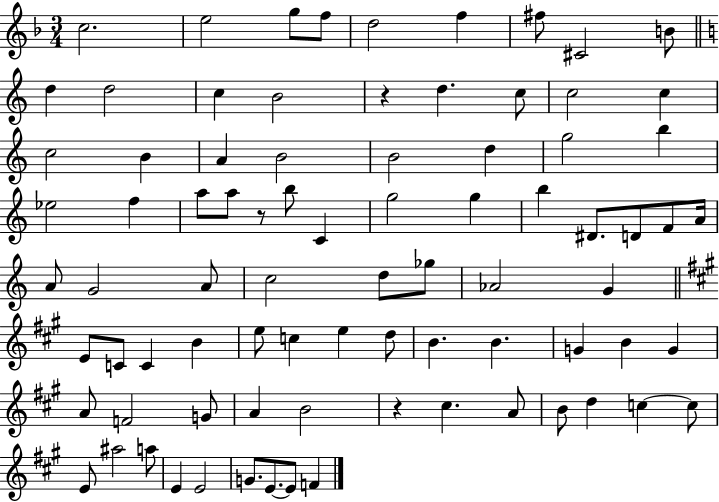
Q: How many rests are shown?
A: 3